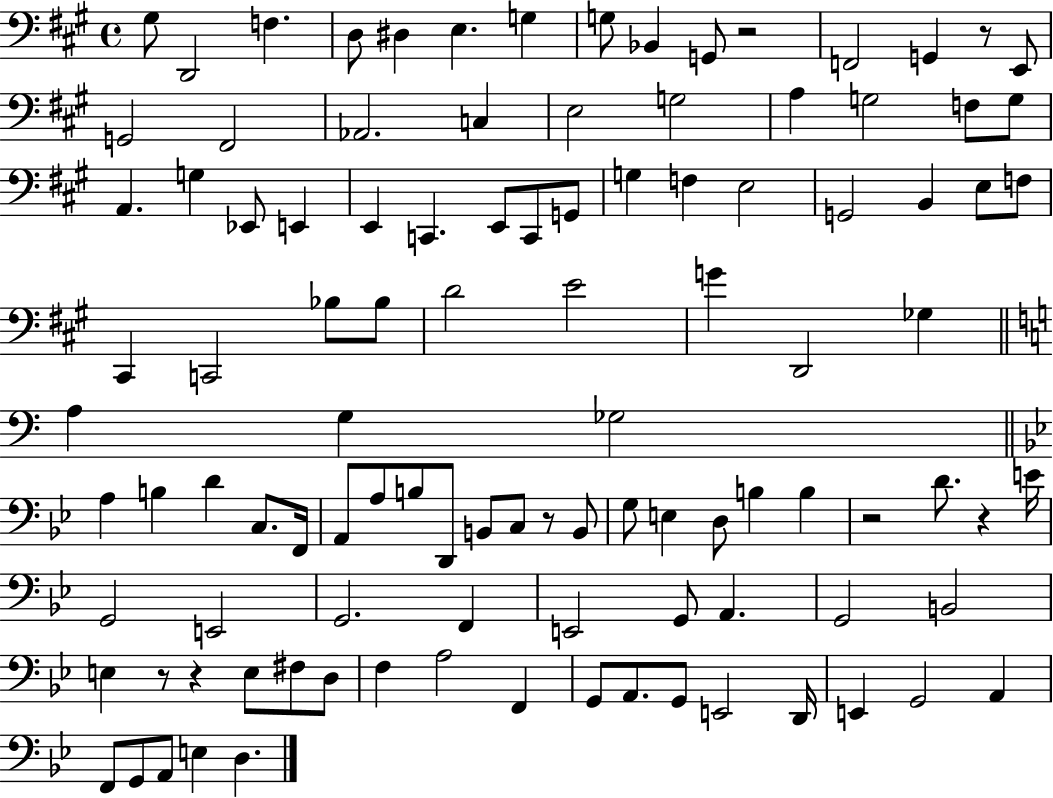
X:1
T:
M:C
L:1/8
K:A clef=bass
G, D,,4 =F,3 | D, ^D,2 E,3 =G,2 | =G, _B,,2 =G,, z4 | =F,,4 =G,,2 z E,, |
=G,,4 F,,4 | _A,,6 =C,2 | E,4 =G,4 | A,2 =G,4 =F, =G, |
A,,3 =G,2 _E,, =E,,2 | E,,2 =C,,3 E,, =C,, =G,, | =G,2 =F,2 E,4 | =G,,4 B,,2 E, =F, |
C,,2 =C,,4 _B, _B, | D4 E4 | =G2 D,,4 _G,2 ||
K:C clef=bass
A,2 G,2 _G,4 ||
K:Bb clef=bass
A,2 =B,2 D2 C,3/2 F,,/2 | A,, A, =B, D,, =B,, C, z =B,, | G, =E,2 D, =B,2 =B,2 | z4 D3/2 z2 =E/2 |
G,,4 =E,,4 | G,,6 F,,2 | =E,,4 G,, A,,3 | G,,4 =B,,4 |
=E,2 z z2 =E, ^F, D, | F,2 A,4 F,,2 | G,, A,,3/2 G,, =E,,4 D,,/2 | =E,,2 G,,4 A,,2 |
F,, G,, A,, =E,2 D,3 |]